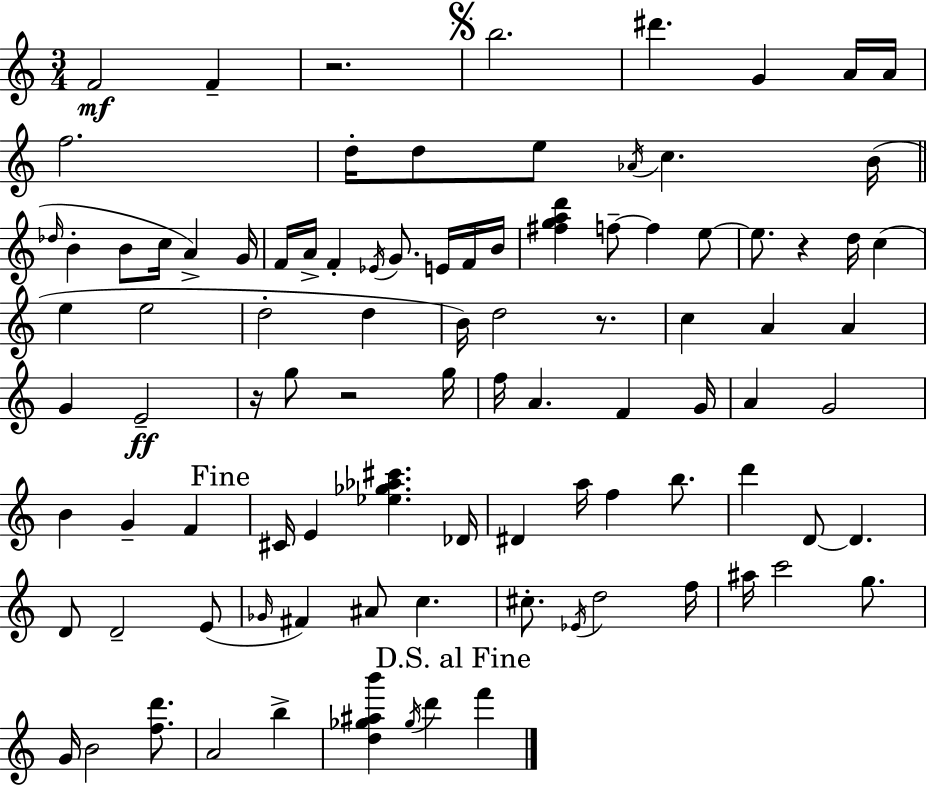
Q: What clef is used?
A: treble